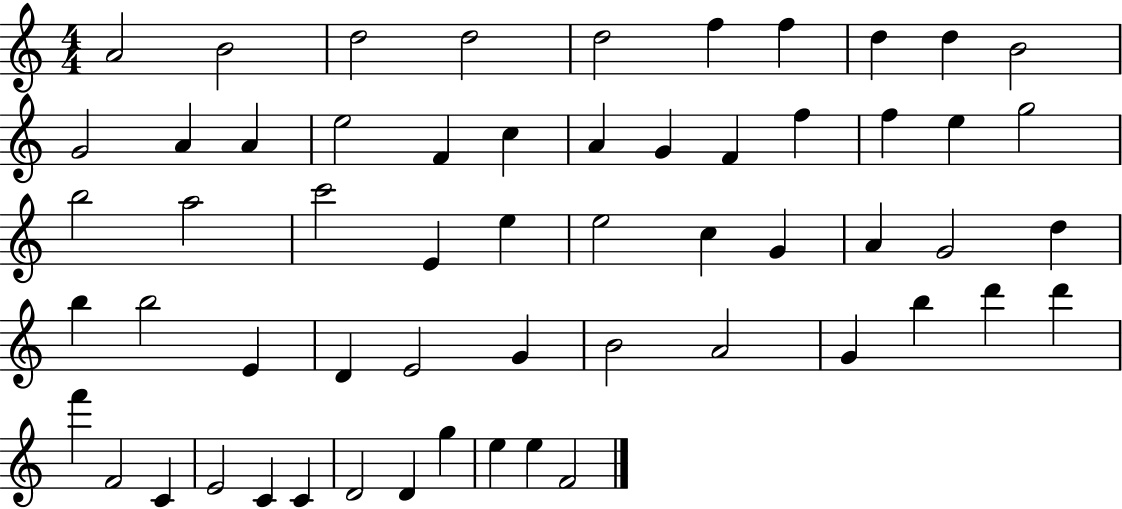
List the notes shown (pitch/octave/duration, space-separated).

A4/h B4/h D5/h D5/h D5/h F5/q F5/q D5/q D5/q B4/h G4/h A4/q A4/q E5/h F4/q C5/q A4/q G4/q F4/q F5/q F5/q E5/q G5/h B5/h A5/h C6/h E4/q E5/q E5/h C5/q G4/q A4/q G4/h D5/q B5/q B5/h E4/q D4/q E4/h G4/q B4/h A4/h G4/q B5/q D6/q D6/q F6/q F4/h C4/q E4/h C4/q C4/q D4/h D4/q G5/q E5/q E5/q F4/h